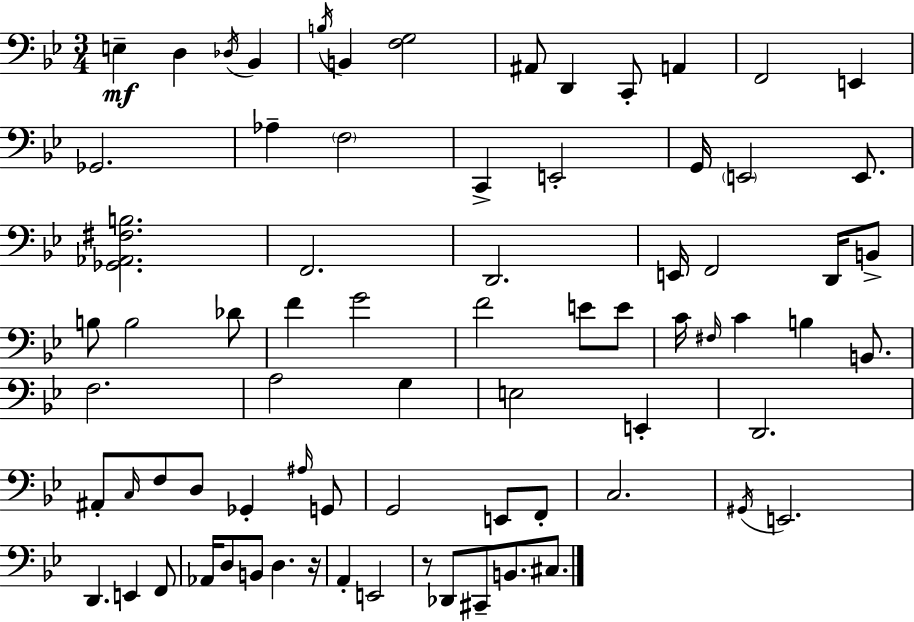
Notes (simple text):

E3/q D3/q {Db3/s} Bb2/q {B3/s} B2/q [F3,G3]/h A#2/e D2/q C2/e A2/q F2/h E2/q Gb2/h. Ab3/q F3/h C2/q E2/h G2/s E2/h E2/e. [Gb2,Ab2,F#3,B3]/h. F2/h. D2/h. E2/s F2/h D2/s B2/e B3/e B3/h Db4/e F4/q G4/h F4/h E4/e E4/e C4/s {F#3/s} C4/q B3/q B2/e. F3/h. A3/h G3/q E3/h E2/q D2/h. A#2/e {C3/s} F3/e D3/e Gb2/q {A#3/s} G2/e G2/h E2/e F2/e C3/h. {G#2/s} E2/h. D2/q. E2/q F2/e Ab2/s D3/e B2/e D3/q. R/s A2/q E2/h R/e Db2/e C#2/e B2/e. C#3/e.